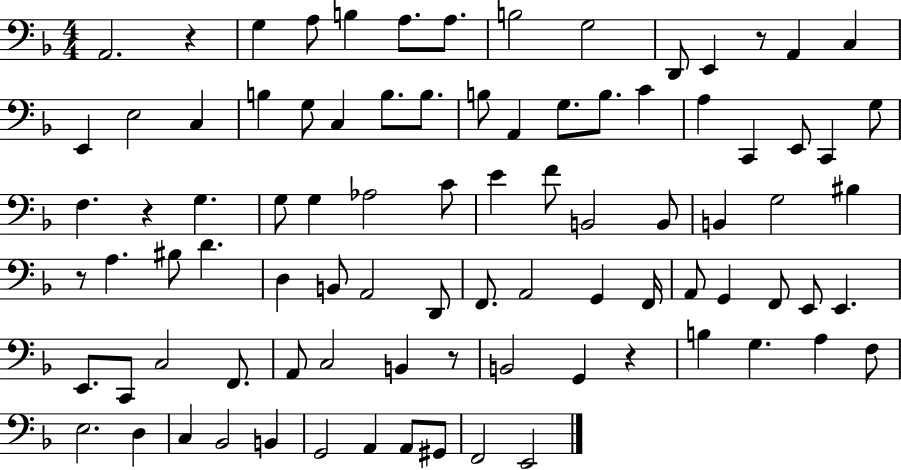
X:1
T:
M:4/4
L:1/8
K:F clef=bass
A,,6 z2 | G,2 A, =B,2 A,3/2 A,3/2 | =B,4 G,4 | D,, E,,2 z A,,2 C,2 |
E,,2 E,4 C,2 | =B,2 G, C,2 =B,3/2 =B,3/2 | =B, A,,2 G,3/2 =B,3/2 C2 | A,2 C,,2 E,, C,,2 G, |
F,3 z2 G,3 | G, G,2 _A,4 C | E2 F =B,,4 =B,, | =B,,2 G,4 ^B,2 |
z A,3 ^B, D3 | D,2 =B,, A,,4 D,, | F,,3/2 A,,4 G,,2 F,,/2 | A,, G,,2 F,, E,, E,,3 |
E,,3/2 C,, C,4 F,,3/2 | A,, C,4 =B,,2 z | =B,,4 G,,2 z2 | =B,2 G,3 A,2 F, |
E,6 D,2 | C,2 B,,4 =B,,2 | G,,4 A,,2 A,, ^G,, | F,,4 E,,4 |]